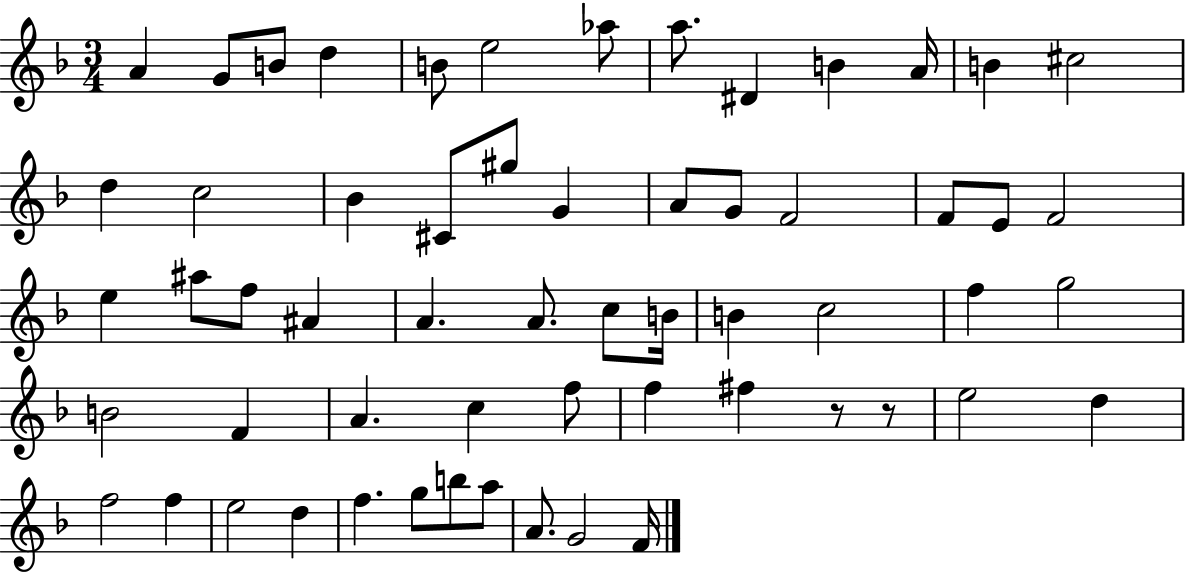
{
  \clef treble
  \numericTimeSignature
  \time 3/4
  \key f \major
  a'4 g'8 b'8 d''4 | b'8 e''2 aes''8 | a''8. dis'4 b'4 a'16 | b'4 cis''2 | \break d''4 c''2 | bes'4 cis'8 gis''8 g'4 | a'8 g'8 f'2 | f'8 e'8 f'2 | \break e''4 ais''8 f''8 ais'4 | a'4. a'8. c''8 b'16 | b'4 c''2 | f''4 g''2 | \break b'2 f'4 | a'4. c''4 f''8 | f''4 fis''4 r8 r8 | e''2 d''4 | \break f''2 f''4 | e''2 d''4 | f''4. g''8 b''8 a''8 | a'8. g'2 f'16 | \break \bar "|."
}